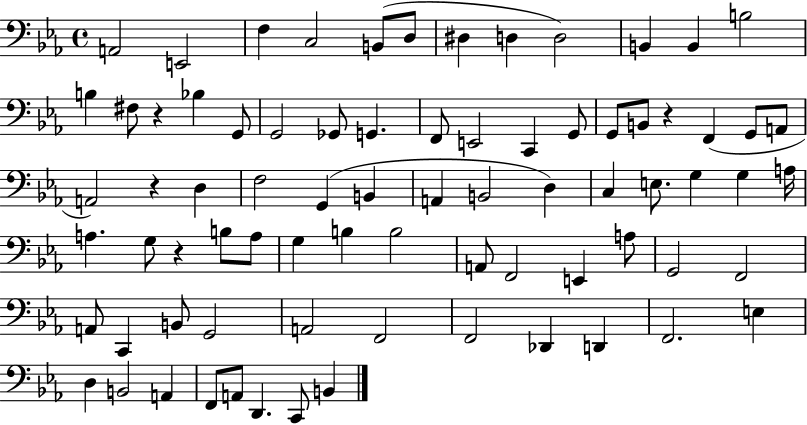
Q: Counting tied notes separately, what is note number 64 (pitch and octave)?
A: F2